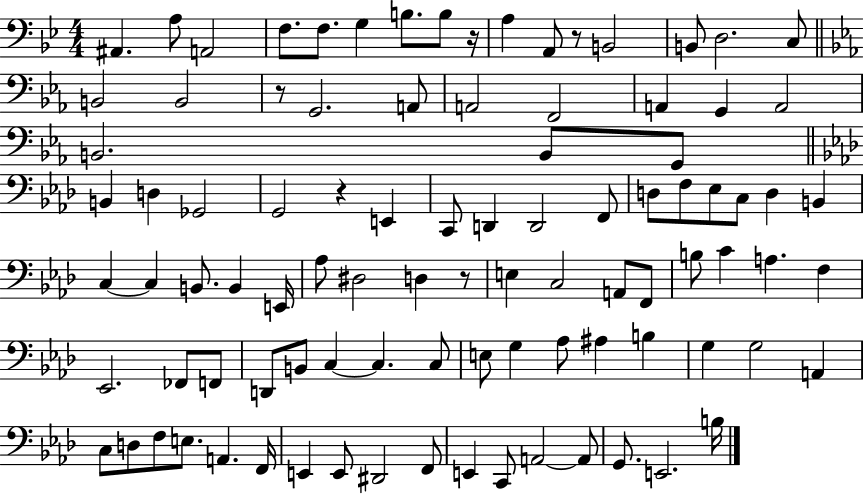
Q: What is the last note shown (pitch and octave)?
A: B3